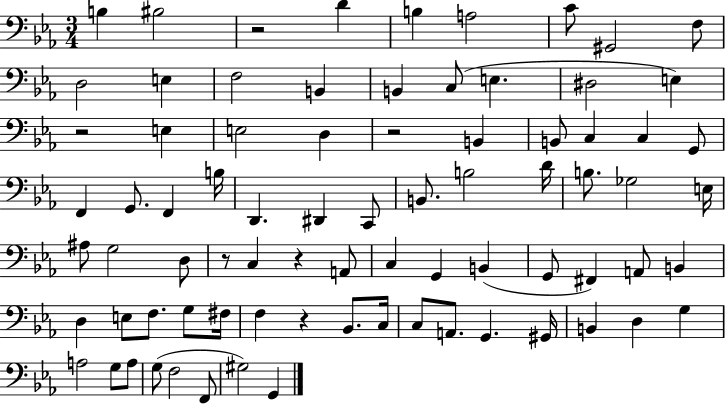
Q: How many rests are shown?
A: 6